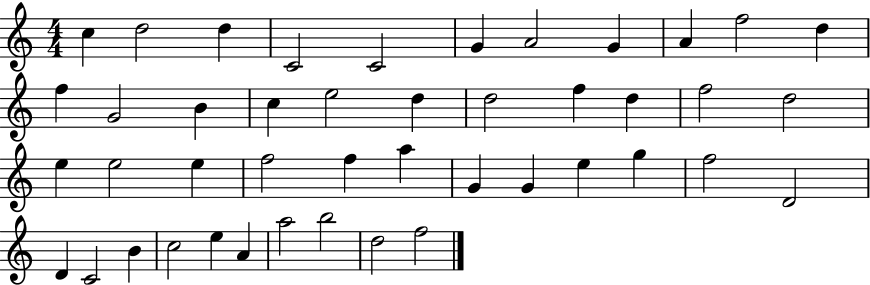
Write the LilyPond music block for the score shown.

{
  \clef treble
  \numericTimeSignature
  \time 4/4
  \key c \major
  c''4 d''2 d''4 | c'2 c'2 | g'4 a'2 g'4 | a'4 f''2 d''4 | \break f''4 g'2 b'4 | c''4 e''2 d''4 | d''2 f''4 d''4 | f''2 d''2 | \break e''4 e''2 e''4 | f''2 f''4 a''4 | g'4 g'4 e''4 g''4 | f''2 d'2 | \break d'4 c'2 b'4 | c''2 e''4 a'4 | a''2 b''2 | d''2 f''2 | \break \bar "|."
}